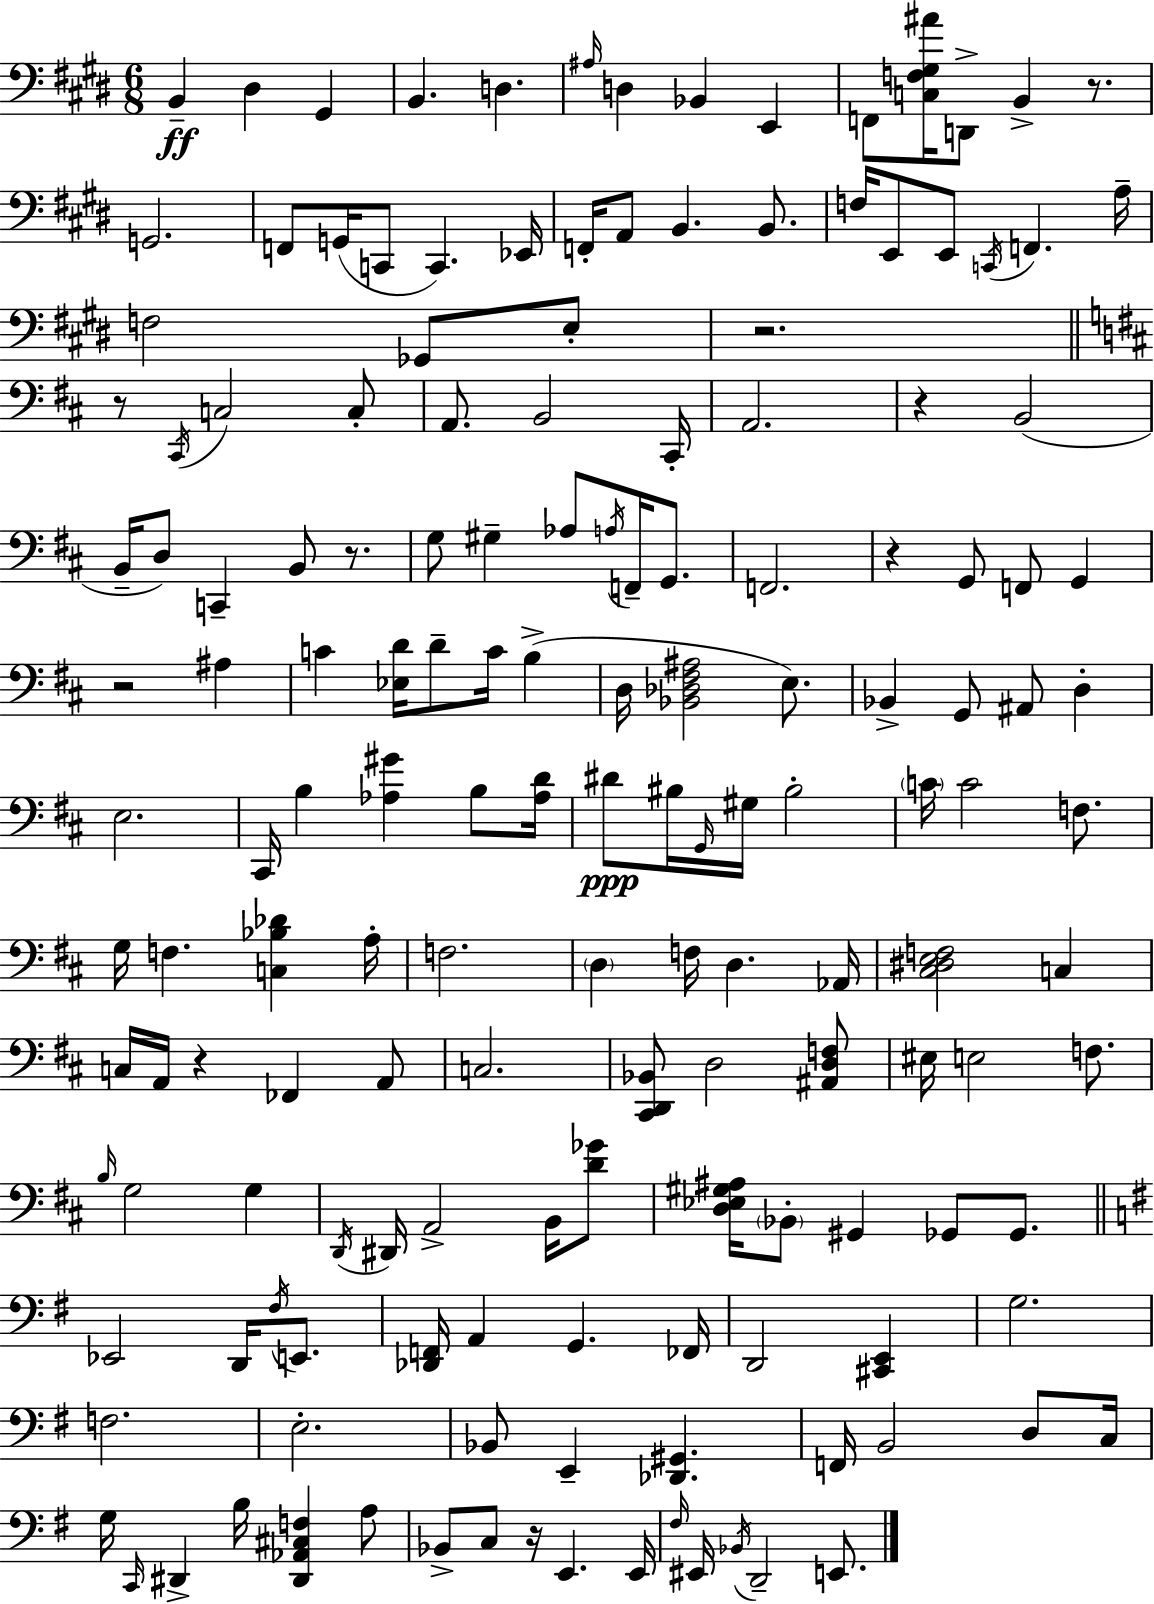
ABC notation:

X:1
T:
M:6/8
L:1/8
K:E clef=bass
!ff!!tenuto!B,,2 D,2 G,,2 | B,,3 =D,3 | {^A,/2} =D,2 _B,,2 E,,2 | =F,, [=C,=F,G,^A]/2 !accent!=D,, !accent!B,,2 z3/2 |
=G,,6 | =F,, (=G,,/2 =C,, =C,,3) _E,,/2 | .=F,,/2 A,, B,,3 B,,3/2 | =F,/2 E,, E,, {/=C,,/2} =F,,3 !tenuto!A,/2 |
=F,4 _G,, .E, | z6 ||
K:Bm clef=bass
z {/C,,/2} =C,4 .=C, | A,,3/2 B,,4 .C,,/2 | A,,6 | z2 (B,,4 |
!tenuto!B,,/2 D,) !tenuto!=C,,2 B,, z3/2 | G, !tenuto!^G,2 _A, {/=A,/2} !tenuto!=F,,/2 =G,,3/2 | =F,,6 | z2 G,, =F,, G,,2 |
z4 ^A,2 | =C2 [_E,D]/2 !tenuto!D =C/2 (!accent!B,2 | D,/2 [_B,,_D,F,^A,]4 E,3/2) | !accent!_B,,2 G,, ^A,, .D,2 |
E,6 | C,,/2 B,2 [_A,^G]2 B, [_A,D]/2 | !ppp!^D ^B,/2 {G,,/2} ^G,/2 .^B,4 | =C/2 =C4 =F,3/2 |
G,/2 =F,3 [=C,_B,_D]2 .A,/2 | =F,6 | D,2 =F,/2 D,3 _A,,/2 | [C,^D,E,=F,]4 =C,2 |
=C,/2 A,,/2 z2 _F,,2 A,, | =C,6 | [C,,D,,_B,,] D,4 [^A,,D,=F,] | ^E,/2 =E,4 =F,3/2 |
{B,/2} G,4 G,2 | {/D,,/2} ^D,,/2 !accent!A,,4 B,,/2 [=D_G] | [D,_E,^G,^A,]/2 ._B,, ^G,,2 _G,, _G,,3/2 ||
K:G clef=bass
_E,,4 D,,/2 {/F,/2} =E,,3/2 | [_D,,=F,,]/2 A,,2 G,,3 _F,,/2 | D,,4 [^C,,E,,]2 | G,6 |
=F,6 | .E,6 | _B,, !tenuto!E,,2 [_D,,^G,,]3 | =F,,/2 B,,4 D, C,/2 |
G,/2 {C,,/2} !accent!^D,,2 B,/2 [^D,,_A,,^C,=F,]2 =A, | !accent!_B,, C, z/2 E,,3 E,,/2 | {F,/2} ^E,,/2 {/_B,,/2} !tenuto!D,,4 =E,,3/2 |]